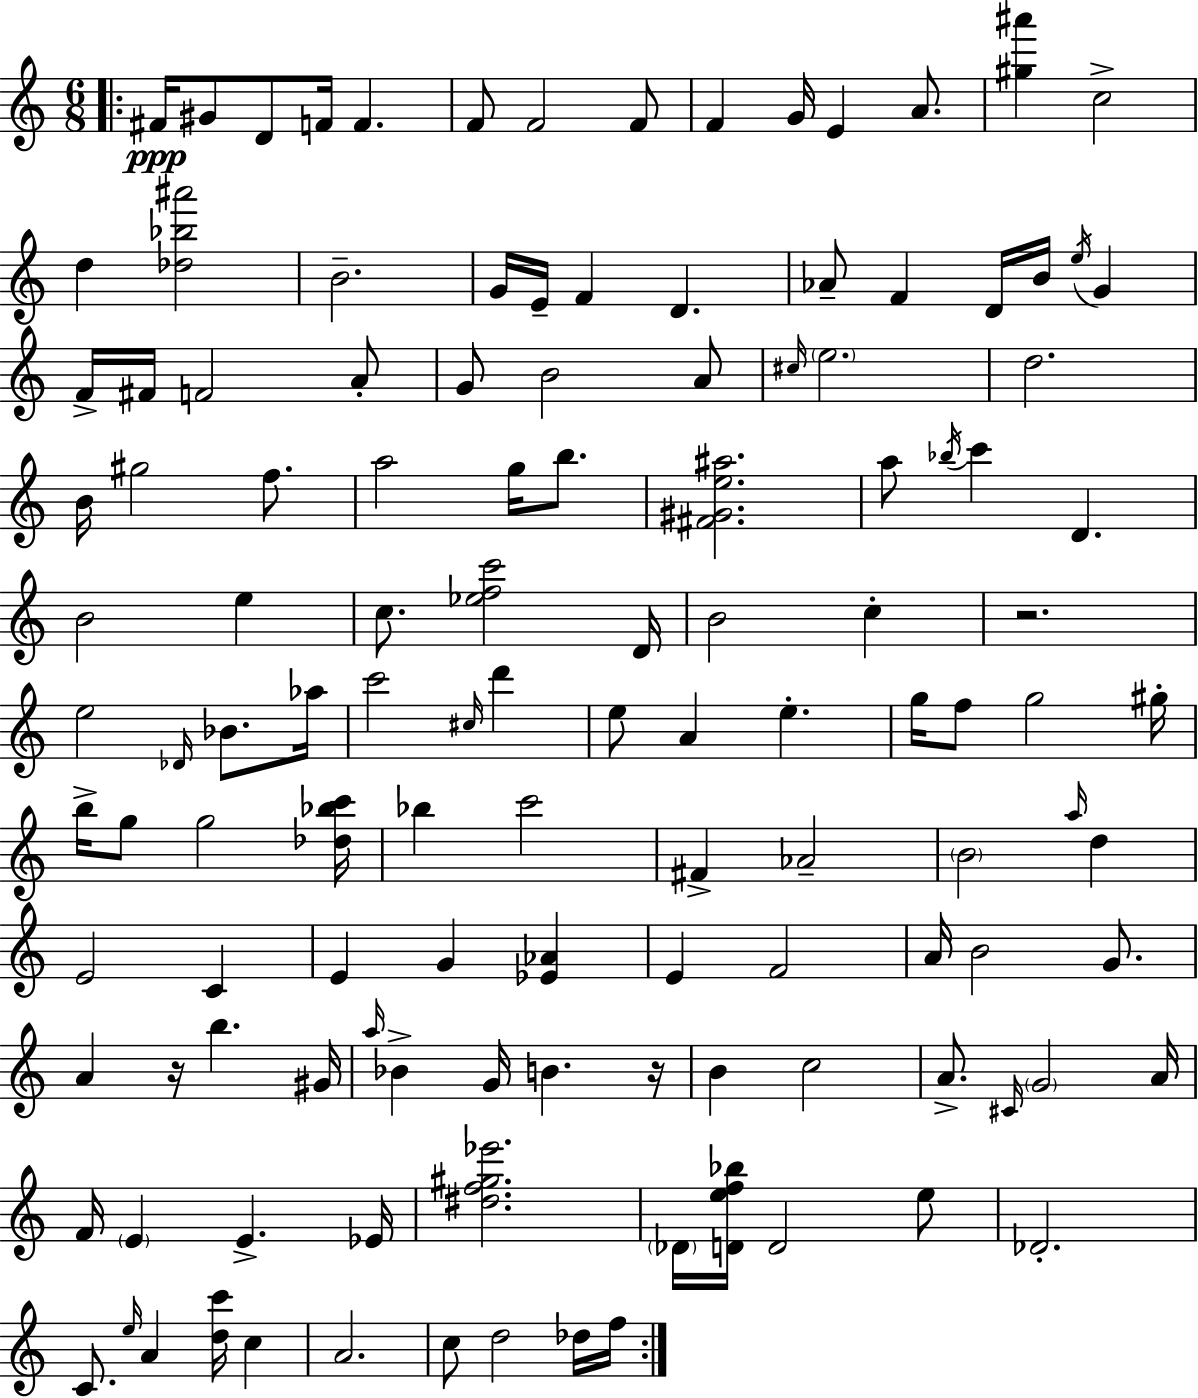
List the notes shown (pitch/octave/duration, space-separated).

F#4/s G#4/e D4/e F4/s F4/q. F4/e F4/h F4/e F4/q G4/s E4/q A4/e. [G#5,A#6]/q C5/h D5/q [Db5,Bb5,A#6]/h B4/h. G4/s E4/s F4/q D4/q. Ab4/e F4/q D4/s B4/s {E5/s} G4/q F4/s F#4/s F4/h A4/e G4/e B4/h A4/e {C#5/s} E5/h. D5/h. B4/s G#5/h F5/e. A5/h G5/s B5/e. [F#4,G#4,E5,A#5]/h. A5/e {Bb5/s} C6/q D4/q. B4/h E5/q C5/e. [Eb5,F5,C6]/h D4/s B4/h C5/q R/h. E5/h {Db4/s} Bb4/e. Ab5/s C6/h {C#5/s} D6/q E5/e A4/q E5/q. G5/s F5/e G5/h G#5/s B5/s G5/e G5/h [Db5,Bb5,C6]/s Bb5/q C6/h F#4/q Ab4/h B4/h {A5/s} D5/q E4/h C4/q E4/q G4/q [Eb4,Ab4]/q E4/q F4/h A4/s B4/h G4/e. A4/q R/s B5/q. G#4/s {A5/s} Bb4/q G4/s B4/q. R/s B4/q C5/h A4/e. {C#4/s} G4/h A4/s F4/s E4/q E4/q. Eb4/s [D#5,F5,G#5,Eb6]/h. Db4/s [D4,E5,F5,Bb5]/s D4/h E5/e Db4/h. C4/e. {E5/s} A4/q [D5,C6]/s C5/q A4/h. C5/e D5/h Db5/s F5/s